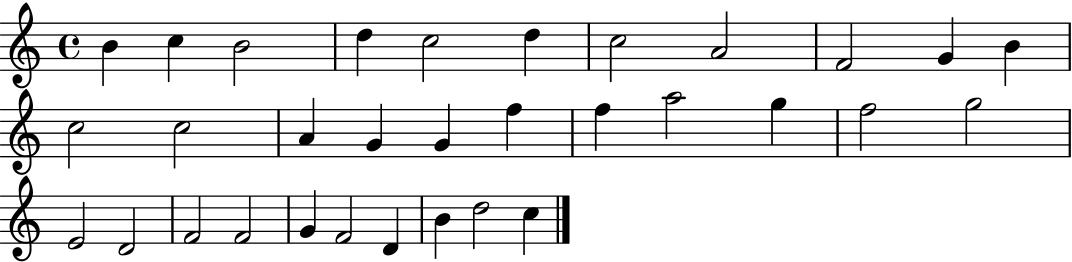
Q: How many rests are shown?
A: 0